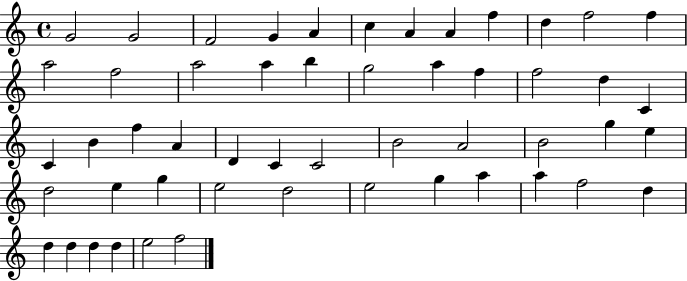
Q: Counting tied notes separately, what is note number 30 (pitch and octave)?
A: C4